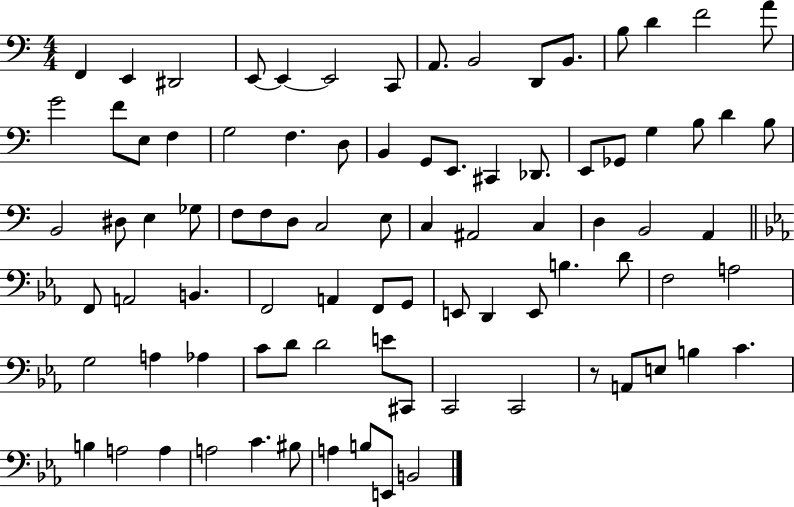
F2/q E2/q D#2/h E2/e E2/q E2/h C2/e A2/e. B2/h D2/e B2/e. B3/e D4/q F4/h A4/e G4/h F4/e E3/e F3/q G3/h F3/q. D3/e B2/q G2/e E2/e. C#2/q Db2/e. E2/e Gb2/e G3/q B3/e D4/q B3/e B2/h D#3/e E3/q Gb3/e F3/e F3/e D3/e C3/h E3/e C3/q A#2/h C3/q D3/q B2/h A2/q F2/e A2/h B2/q. F2/h A2/q F2/e G2/e E2/e D2/q E2/e B3/q. D4/e F3/h A3/h G3/h A3/q Ab3/q C4/e D4/e D4/h E4/e C#2/e C2/h C2/h R/e A2/e E3/e B3/q C4/q. B3/q A3/h A3/q A3/h C4/q. B#3/e A3/q B3/e E2/e B2/h